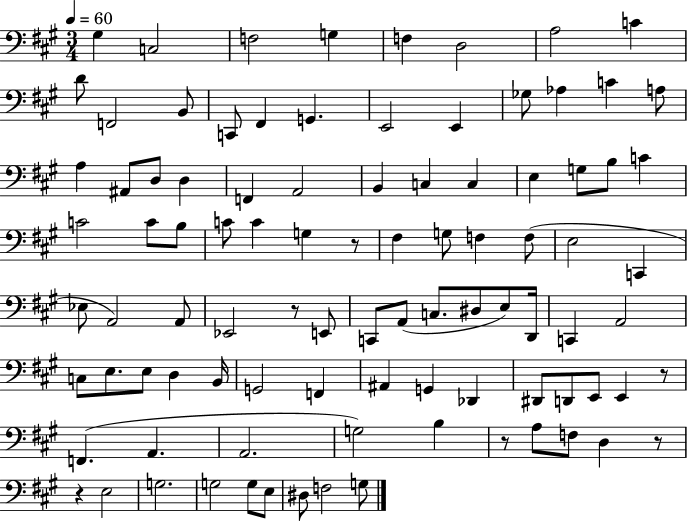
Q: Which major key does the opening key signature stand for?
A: A major